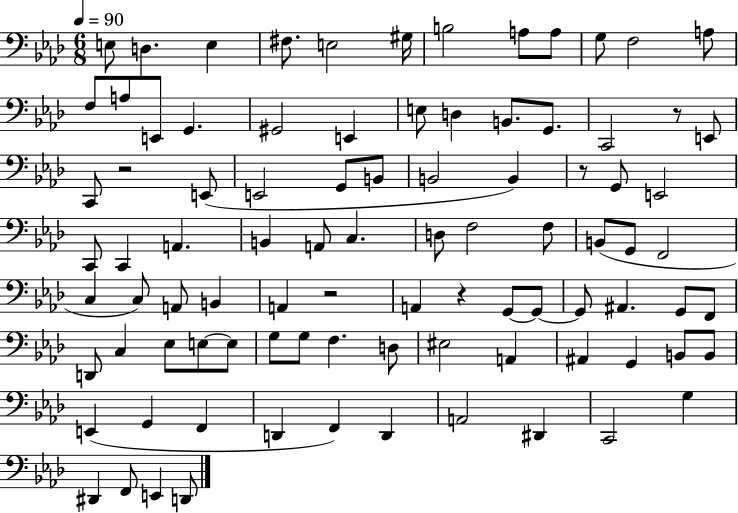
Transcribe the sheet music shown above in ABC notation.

X:1
T:
M:6/8
L:1/8
Q:1/4=90
K:Ab clef=bass
=E, =D,3 =E,2 | ^F,3/2 =E,4 ^G,/2 | =B,4 =A, =A, | G, F,4 =A, |
F, =A, =E,, G,,3 | ^G,,4 =E,,2 | =E, =D,2 =B,,3/2 G,,3/2 | C,,4 z =E,, |
C,, z4 (=E,, | =E,,4 G,, =B,, | =B,,4 =B,,2) | z G,, =E,,4 |
C,, C,,2 =A,,3 | =B,,2 =A,, C,3 | =D, F,4 F, | (=B,, G,, F,,4 |
C,2 C,) =A,, =B,,2 | =A,,2 z4 | =A,,2 z2 G,,- G,,- | G,, ^A,,3 G,, F,, |
=D,, C,2 E, =E,- =E, | G, G, F,3 =D, | ^E,4 =A,,2 | ^A,,2 G,,2 =B,, =B,, |
(=E,,2 G,,2 F,,2 | =D,,2 F,,2) =D,,2 | =A,,4 ^D,,2 | C,,4 G,2 |
^D,,2 F,, =E,,2 =D,, |]